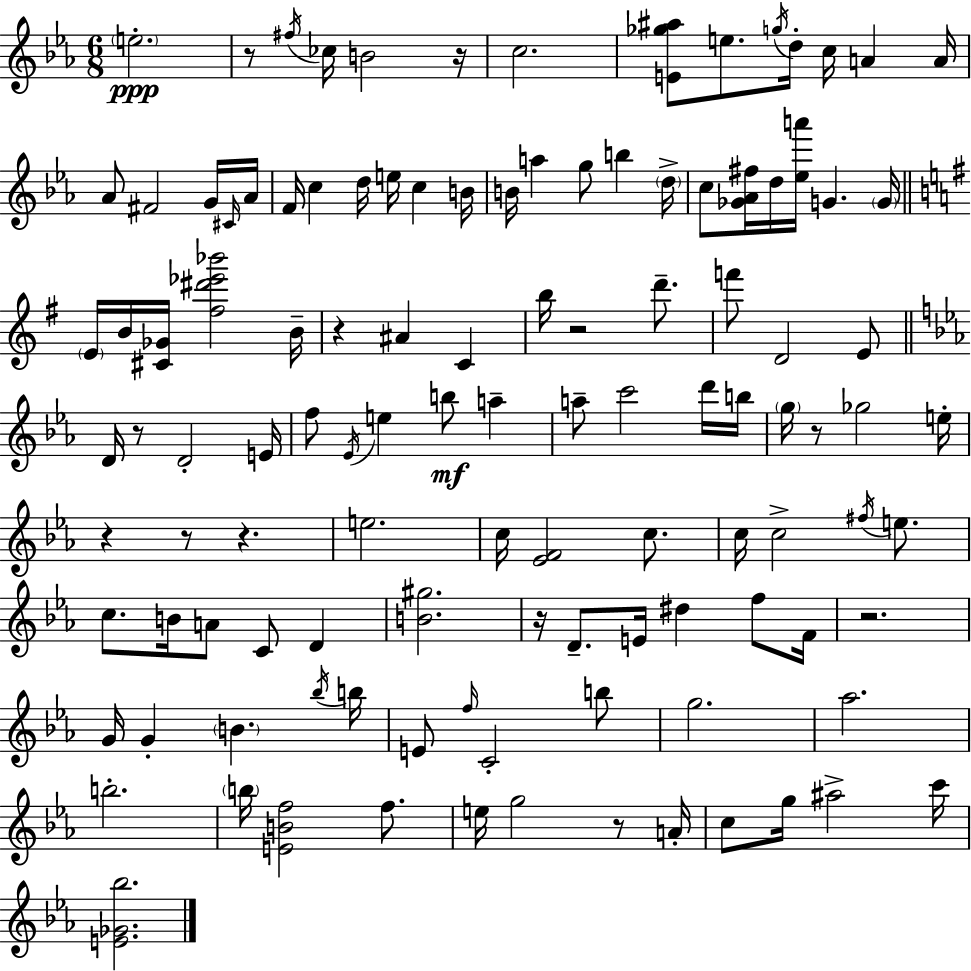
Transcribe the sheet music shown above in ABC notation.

X:1
T:
M:6/8
L:1/8
K:Eb
!ppp!.=e6 | z {/^f/2} _c/2 =B4 z/2 | c6 | [=E_g^a] =e3/2 {/=g/2} .d/2 c/2 =A2 =A/2 |
A ^F4 G/2 {^C/2} A/2 | F/2 c2 d/2 =e/2 c2 =B/2 | =B/2 =a2 g =b2 !accent!d/2 | c [_GA^f]/2 d/2 [e=a']/2 =G3 =G/2 ||
K:Em
E/2 B/2 [^C_G]/2 [f^d'_e'_b']4 !tenuto!=B/2 | z2 ^A2 C2 | b/2 z4 !tenuto!d'3/2 | =f' D4 E ||
K:Eb
D/2 z .D4 =E/2 | f {/E/2} =e2 !mf!=b !tenuto!=a2 | !tenuto!=a c'4 d'/2 =b/2 | g/2 z _g4 .=e/2 |
z2 z z3 | =e6 | c/2 [EF]4 c3/2 | c/2 !accent!c4 {/^f/2} =e3/2 |
c3/2 =B/2 =A C D2 | [=B^g]6 | z/2 !tenuto!D3/2 =E/2 ^d2 f F/2 | z6 |
G/2 .G2 =B3 {/_b/2} =b/2 | =E {f/2} .C4 =b | g6 | a6 |
.=b6 | =b/2 [=E=Bf]4 f3/2 | =e/2 g4 z .=A/2 | c g/2 !accent!^a4 c'/2 |
[=E_Gb]6 |]